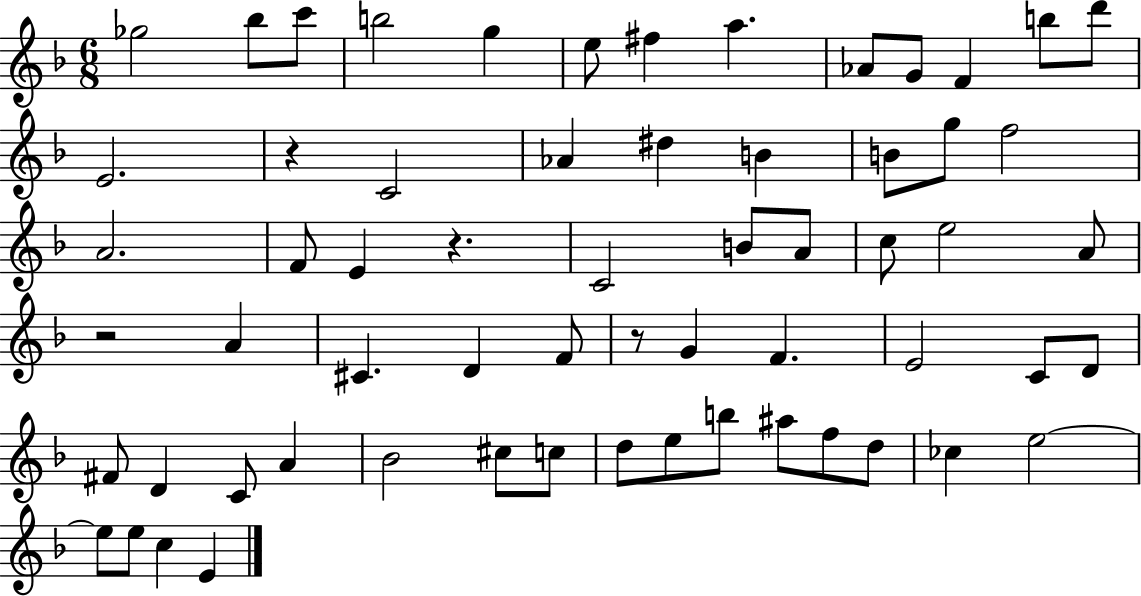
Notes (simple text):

Gb5/h Bb5/e C6/e B5/h G5/q E5/e F#5/q A5/q. Ab4/e G4/e F4/q B5/e D6/e E4/h. R/q C4/h Ab4/q D#5/q B4/q B4/e G5/e F5/h A4/h. F4/e E4/q R/q. C4/h B4/e A4/e C5/e E5/h A4/e R/h A4/q C#4/q. D4/q F4/e R/e G4/q F4/q. E4/h C4/e D4/e F#4/e D4/q C4/e A4/q Bb4/h C#5/e C5/e D5/e E5/e B5/e A#5/e F5/e D5/e Cb5/q E5/h E5/e E5/e C5/q E4/q